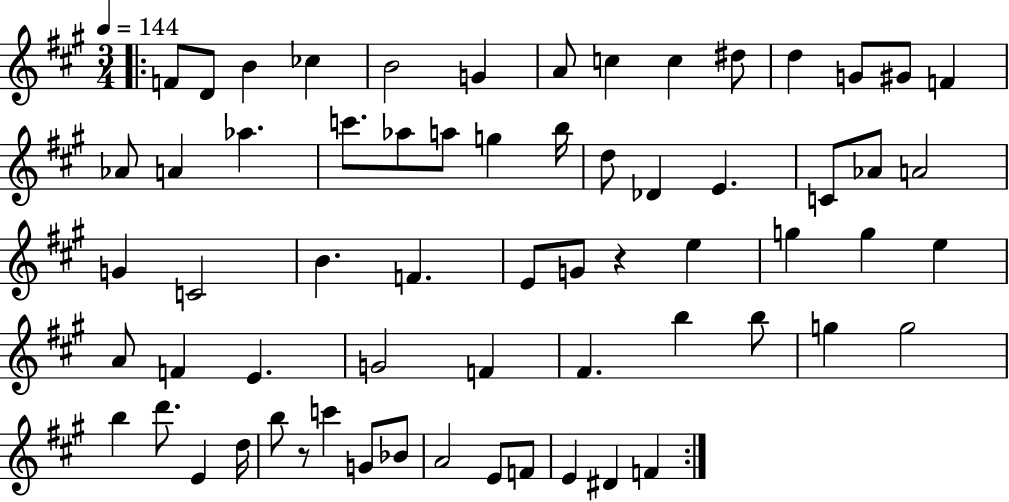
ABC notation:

X:1
T:
M:3/4
L:1/8
Q:1/4=144
K:A
|: =F D B2 _c2 | B4 =G2 | A =c2 =c2 ^d | d2 =G ^G =F2 |
_A =A2 _a3 | =c'3/2 _a =a =g2 b/2 | d _D2 E3 | =C _A =A4 |
=G2 =C4 | B3 =F3 | E =G z2 e2 | =g2 =g2 e2 |
A =F2 E3 | =G4 =F2 | F3 b2 b | =g2 =g4 |
b2 d'3/2 E2 d/2 | b z =c'2 =G _B | A4 E =F | E2 ^D2 =F2 :|